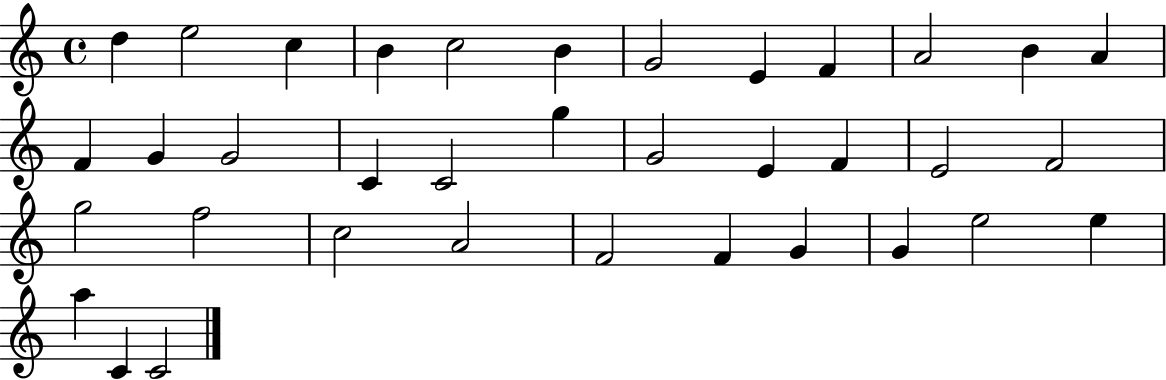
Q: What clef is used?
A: treble